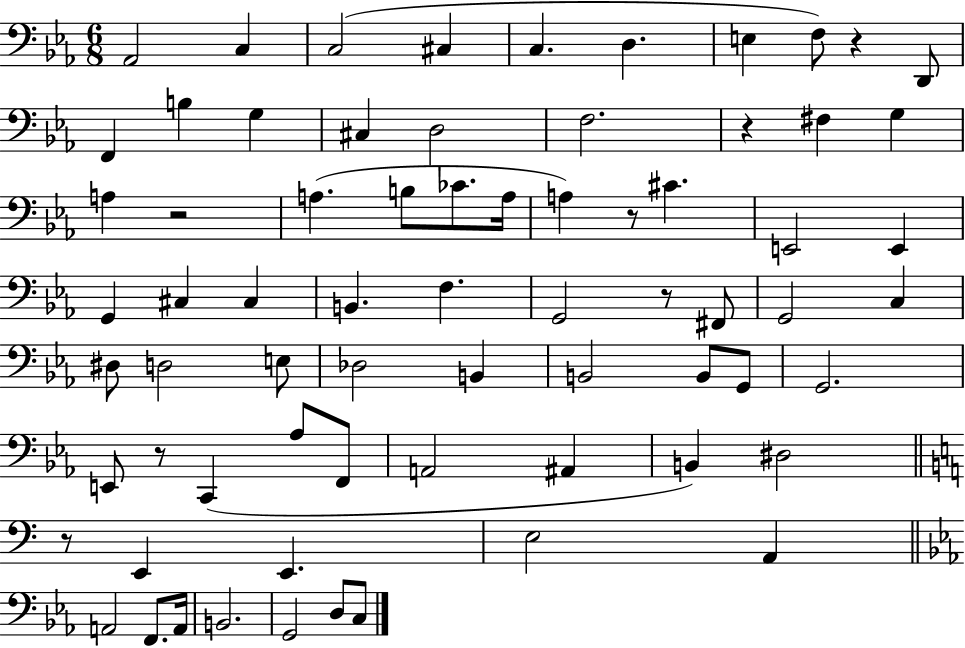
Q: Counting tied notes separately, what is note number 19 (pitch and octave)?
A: A3